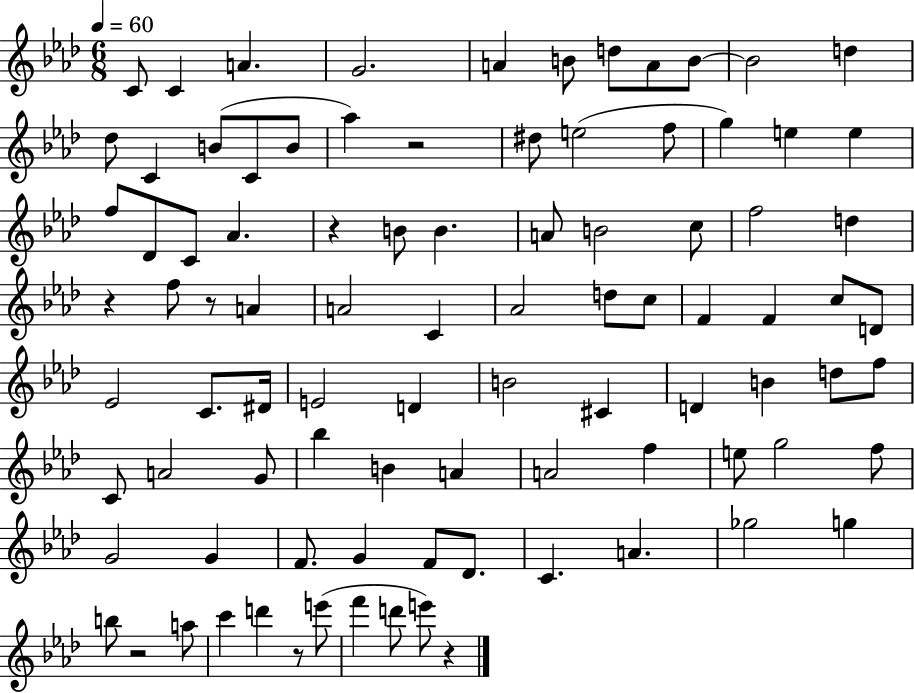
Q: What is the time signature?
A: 6/8